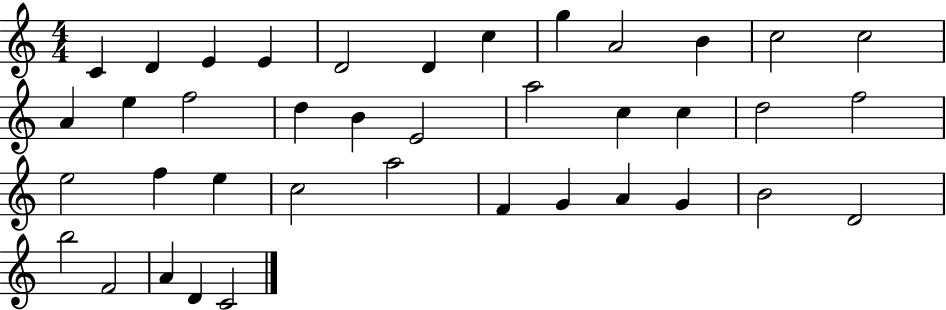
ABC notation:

X:1
T:
M:4/4
L:1/8
K:C
C2 D2 E2 E2 | D4 D2 c2 | g2 A4 B2 | c4 c4 |
A2 e2 f4 | d2 B2 E4 | a4 c2 c2 | d4 f4 |
e4 f2 e2 | c4 a4 | F2 G2 A2 G2 | B4 D4 |
b4 F4 | A2 D2 C4 |]